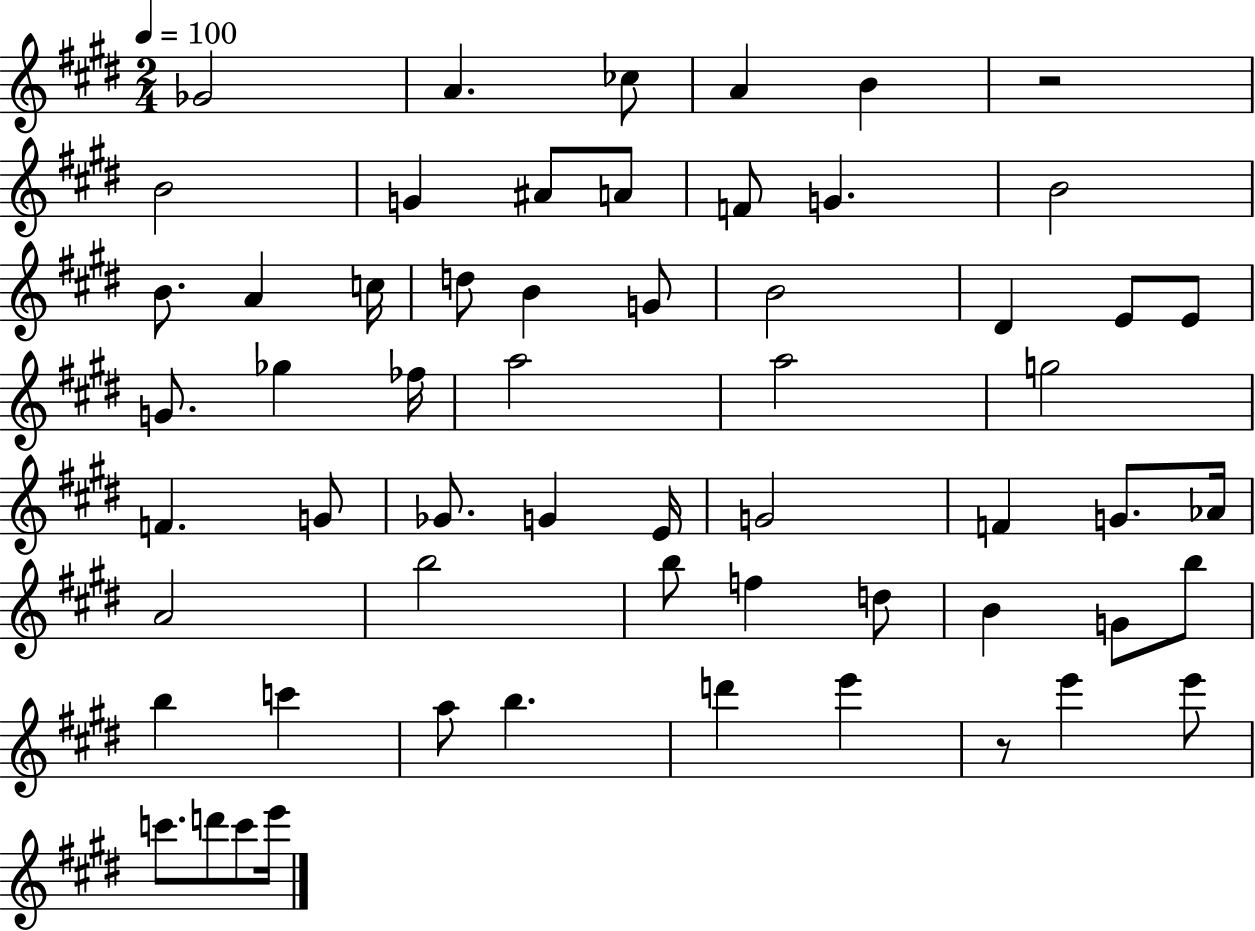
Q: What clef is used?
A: treble